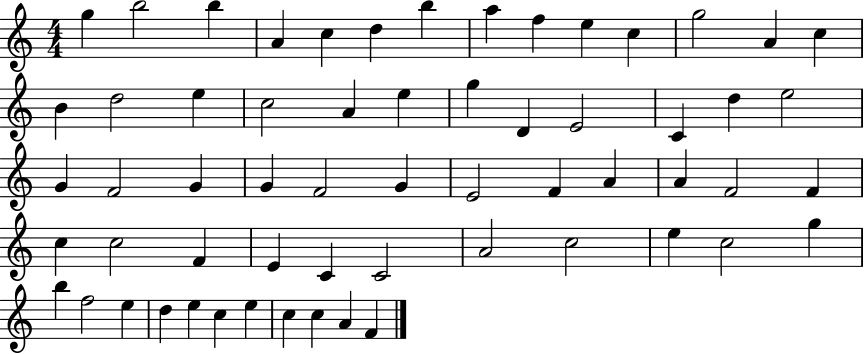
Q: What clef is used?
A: treble